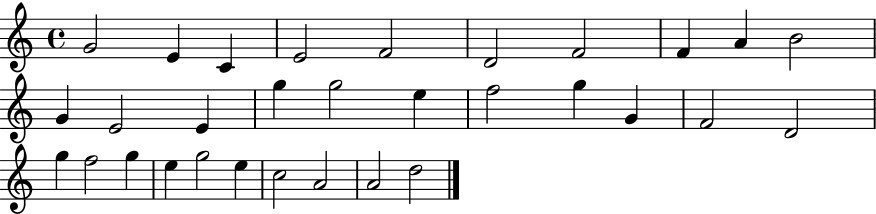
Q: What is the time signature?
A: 4/4